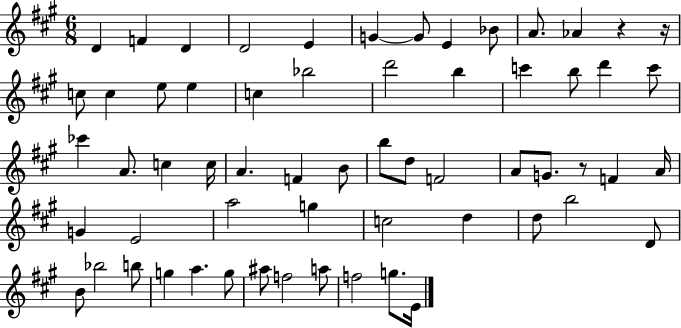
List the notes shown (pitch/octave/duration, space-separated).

D4/q F4/q D4/q D4/h E4/q G4/q G4/e E4/q Bb4/e A4/e. Ab4/q R/q R/s C5/e C5/q E5/e E5/q C5/q Bb5/h D6/h B5/q C6/q B5/e D6/q C6/e Cb6/q A4/e. C5/q C5/s A4/q. F4/q B4/e B5/e D5/e F4/h A4/e G4/e. R/e F4/q A4/s G4/q E4/h A5/h G5/q C5/h D5/q D5/e B5/h D4/e B4/e Bb5/h B5/e G5/q A5/q. G5/e A#5/e F5/h A5/e F5/h G5/e. E4/s